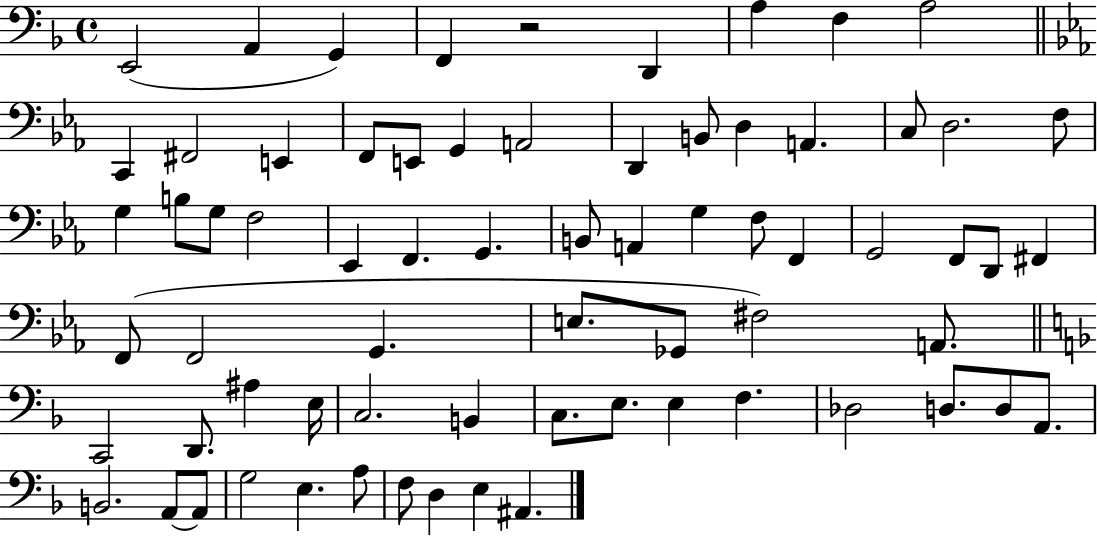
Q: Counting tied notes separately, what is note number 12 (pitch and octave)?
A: F2